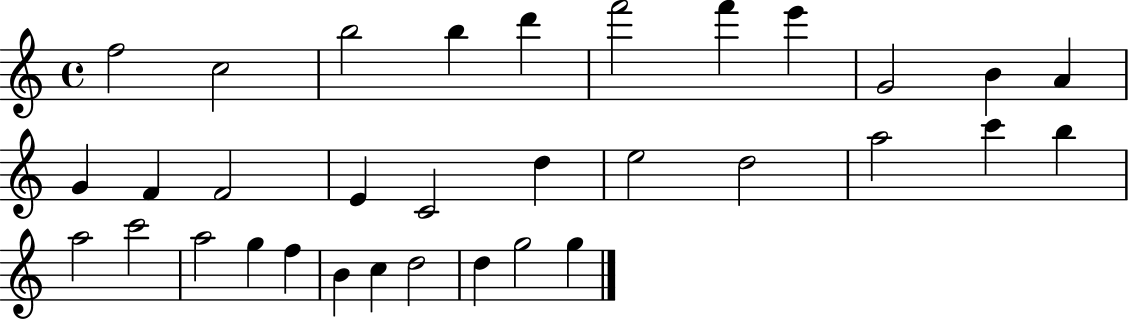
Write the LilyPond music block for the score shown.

{
  \clef treble
  \time 4/4
  \defaultTimeSignature
  \key c \major
  f''2 c''2 | b''2 b''4 d'''4 | f'''2 f'''4 e'''4 | g'2 b'4 a'4 | \break g'4 f'4 f'2 | e'4 c'2 d''4 | e''2 d''2 | a''2 c'''4 b''4 | \break a''2 c'''2 | a''2 g''4 f''4 | b'4 c''4 d''2 | d''4 g''2 g''4 | \break \bar "|."
}